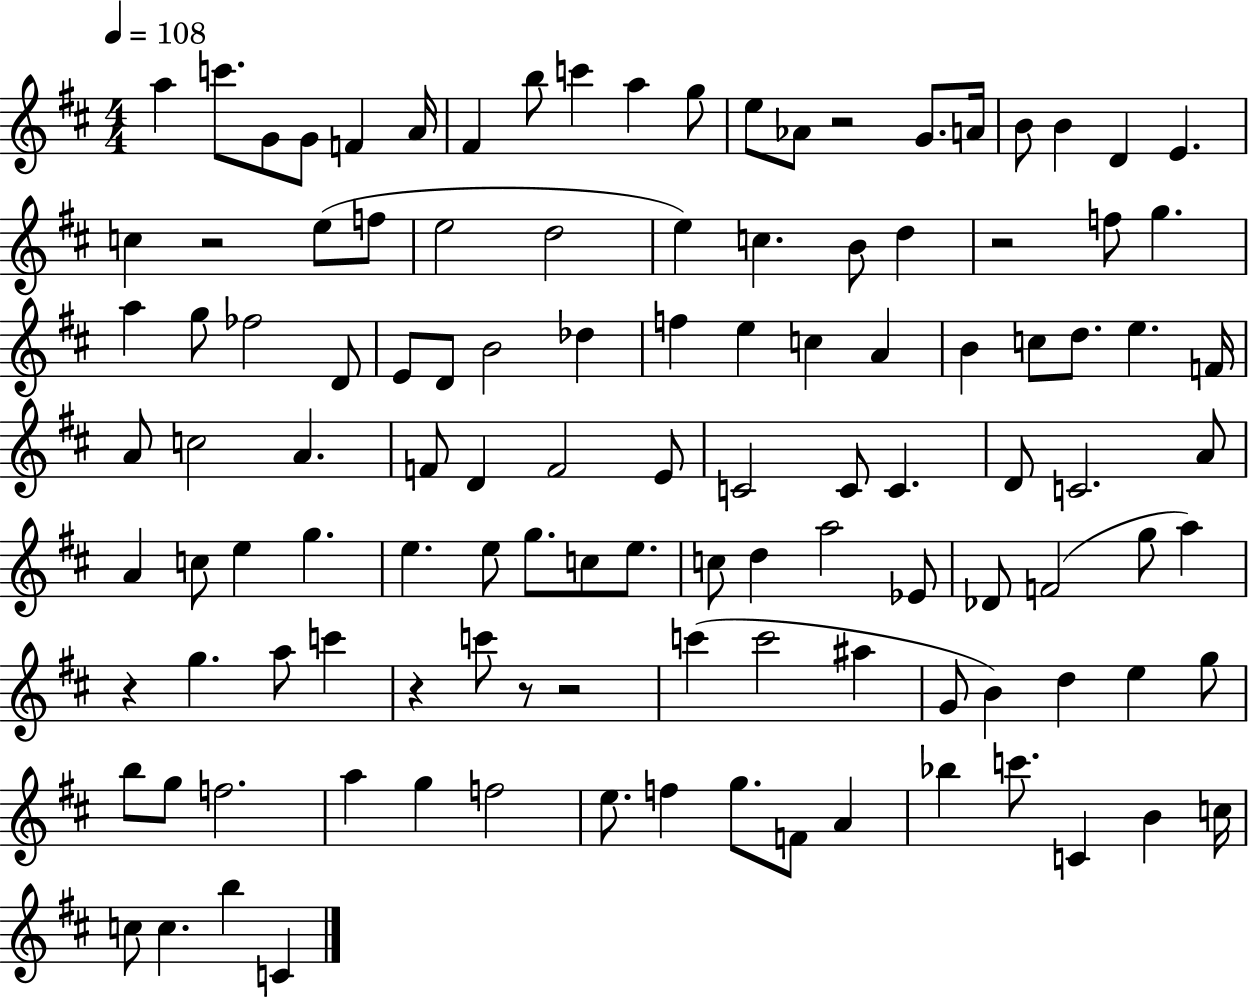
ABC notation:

X:1
T:
M:4/4
L:1/8
Q:1/4=108
K:D
a2 =c'3/2 G G =F2 A/2 | F2 b =c'2 a2 g | e _A z4 G3/2 =A/2 | B B2 D2 E3 |
=c2 z4 (e =f | e4 d4 | e2) =c3 B d2 | z4 =f g3 |
a2 g _f4 D | E D B4 _d2 | =f2 e2 =c2 A2 | B2 =c d3/2 e3 =F/2 |
A =c4 A3 | =F D2 =F4 E | =C4 =C =C3 | D =C6 A |
A2 =c e2 g3 | e3 e g3/2 =c e3/2 | =c d2 a4 _E | _D (=F4 g a2) |
z2 g3 a =c'2 | z2 =c' z z4 | (=c'2 =c'4 ^a2 | G B2) d2 e2 g |
b g =f6 | a2 g2 =f4 | e3/2 =f2 g3/2 =F A2 | _b2 =c'3/2 =C2 =B2 =c/2 |
=c =c3 b2 =C2 |]